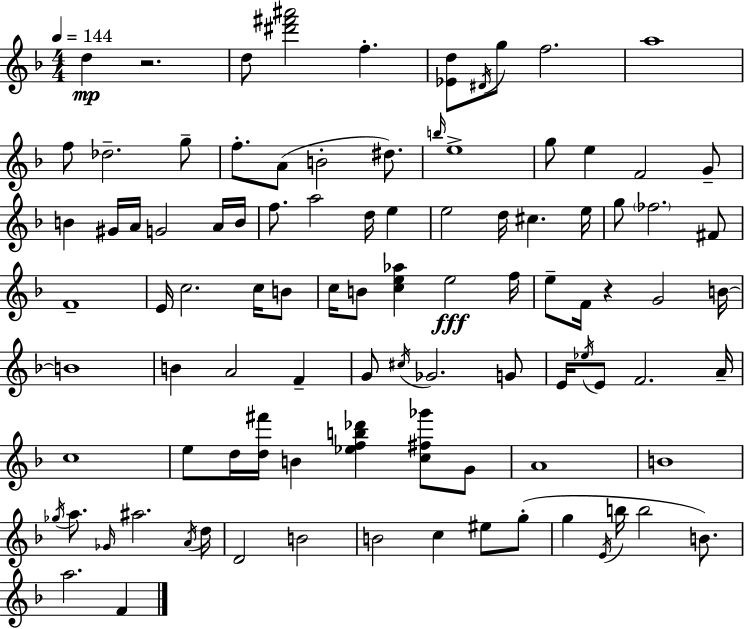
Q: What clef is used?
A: treble